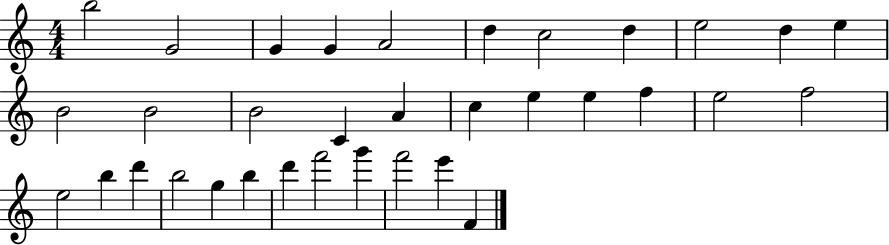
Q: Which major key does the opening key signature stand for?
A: C major